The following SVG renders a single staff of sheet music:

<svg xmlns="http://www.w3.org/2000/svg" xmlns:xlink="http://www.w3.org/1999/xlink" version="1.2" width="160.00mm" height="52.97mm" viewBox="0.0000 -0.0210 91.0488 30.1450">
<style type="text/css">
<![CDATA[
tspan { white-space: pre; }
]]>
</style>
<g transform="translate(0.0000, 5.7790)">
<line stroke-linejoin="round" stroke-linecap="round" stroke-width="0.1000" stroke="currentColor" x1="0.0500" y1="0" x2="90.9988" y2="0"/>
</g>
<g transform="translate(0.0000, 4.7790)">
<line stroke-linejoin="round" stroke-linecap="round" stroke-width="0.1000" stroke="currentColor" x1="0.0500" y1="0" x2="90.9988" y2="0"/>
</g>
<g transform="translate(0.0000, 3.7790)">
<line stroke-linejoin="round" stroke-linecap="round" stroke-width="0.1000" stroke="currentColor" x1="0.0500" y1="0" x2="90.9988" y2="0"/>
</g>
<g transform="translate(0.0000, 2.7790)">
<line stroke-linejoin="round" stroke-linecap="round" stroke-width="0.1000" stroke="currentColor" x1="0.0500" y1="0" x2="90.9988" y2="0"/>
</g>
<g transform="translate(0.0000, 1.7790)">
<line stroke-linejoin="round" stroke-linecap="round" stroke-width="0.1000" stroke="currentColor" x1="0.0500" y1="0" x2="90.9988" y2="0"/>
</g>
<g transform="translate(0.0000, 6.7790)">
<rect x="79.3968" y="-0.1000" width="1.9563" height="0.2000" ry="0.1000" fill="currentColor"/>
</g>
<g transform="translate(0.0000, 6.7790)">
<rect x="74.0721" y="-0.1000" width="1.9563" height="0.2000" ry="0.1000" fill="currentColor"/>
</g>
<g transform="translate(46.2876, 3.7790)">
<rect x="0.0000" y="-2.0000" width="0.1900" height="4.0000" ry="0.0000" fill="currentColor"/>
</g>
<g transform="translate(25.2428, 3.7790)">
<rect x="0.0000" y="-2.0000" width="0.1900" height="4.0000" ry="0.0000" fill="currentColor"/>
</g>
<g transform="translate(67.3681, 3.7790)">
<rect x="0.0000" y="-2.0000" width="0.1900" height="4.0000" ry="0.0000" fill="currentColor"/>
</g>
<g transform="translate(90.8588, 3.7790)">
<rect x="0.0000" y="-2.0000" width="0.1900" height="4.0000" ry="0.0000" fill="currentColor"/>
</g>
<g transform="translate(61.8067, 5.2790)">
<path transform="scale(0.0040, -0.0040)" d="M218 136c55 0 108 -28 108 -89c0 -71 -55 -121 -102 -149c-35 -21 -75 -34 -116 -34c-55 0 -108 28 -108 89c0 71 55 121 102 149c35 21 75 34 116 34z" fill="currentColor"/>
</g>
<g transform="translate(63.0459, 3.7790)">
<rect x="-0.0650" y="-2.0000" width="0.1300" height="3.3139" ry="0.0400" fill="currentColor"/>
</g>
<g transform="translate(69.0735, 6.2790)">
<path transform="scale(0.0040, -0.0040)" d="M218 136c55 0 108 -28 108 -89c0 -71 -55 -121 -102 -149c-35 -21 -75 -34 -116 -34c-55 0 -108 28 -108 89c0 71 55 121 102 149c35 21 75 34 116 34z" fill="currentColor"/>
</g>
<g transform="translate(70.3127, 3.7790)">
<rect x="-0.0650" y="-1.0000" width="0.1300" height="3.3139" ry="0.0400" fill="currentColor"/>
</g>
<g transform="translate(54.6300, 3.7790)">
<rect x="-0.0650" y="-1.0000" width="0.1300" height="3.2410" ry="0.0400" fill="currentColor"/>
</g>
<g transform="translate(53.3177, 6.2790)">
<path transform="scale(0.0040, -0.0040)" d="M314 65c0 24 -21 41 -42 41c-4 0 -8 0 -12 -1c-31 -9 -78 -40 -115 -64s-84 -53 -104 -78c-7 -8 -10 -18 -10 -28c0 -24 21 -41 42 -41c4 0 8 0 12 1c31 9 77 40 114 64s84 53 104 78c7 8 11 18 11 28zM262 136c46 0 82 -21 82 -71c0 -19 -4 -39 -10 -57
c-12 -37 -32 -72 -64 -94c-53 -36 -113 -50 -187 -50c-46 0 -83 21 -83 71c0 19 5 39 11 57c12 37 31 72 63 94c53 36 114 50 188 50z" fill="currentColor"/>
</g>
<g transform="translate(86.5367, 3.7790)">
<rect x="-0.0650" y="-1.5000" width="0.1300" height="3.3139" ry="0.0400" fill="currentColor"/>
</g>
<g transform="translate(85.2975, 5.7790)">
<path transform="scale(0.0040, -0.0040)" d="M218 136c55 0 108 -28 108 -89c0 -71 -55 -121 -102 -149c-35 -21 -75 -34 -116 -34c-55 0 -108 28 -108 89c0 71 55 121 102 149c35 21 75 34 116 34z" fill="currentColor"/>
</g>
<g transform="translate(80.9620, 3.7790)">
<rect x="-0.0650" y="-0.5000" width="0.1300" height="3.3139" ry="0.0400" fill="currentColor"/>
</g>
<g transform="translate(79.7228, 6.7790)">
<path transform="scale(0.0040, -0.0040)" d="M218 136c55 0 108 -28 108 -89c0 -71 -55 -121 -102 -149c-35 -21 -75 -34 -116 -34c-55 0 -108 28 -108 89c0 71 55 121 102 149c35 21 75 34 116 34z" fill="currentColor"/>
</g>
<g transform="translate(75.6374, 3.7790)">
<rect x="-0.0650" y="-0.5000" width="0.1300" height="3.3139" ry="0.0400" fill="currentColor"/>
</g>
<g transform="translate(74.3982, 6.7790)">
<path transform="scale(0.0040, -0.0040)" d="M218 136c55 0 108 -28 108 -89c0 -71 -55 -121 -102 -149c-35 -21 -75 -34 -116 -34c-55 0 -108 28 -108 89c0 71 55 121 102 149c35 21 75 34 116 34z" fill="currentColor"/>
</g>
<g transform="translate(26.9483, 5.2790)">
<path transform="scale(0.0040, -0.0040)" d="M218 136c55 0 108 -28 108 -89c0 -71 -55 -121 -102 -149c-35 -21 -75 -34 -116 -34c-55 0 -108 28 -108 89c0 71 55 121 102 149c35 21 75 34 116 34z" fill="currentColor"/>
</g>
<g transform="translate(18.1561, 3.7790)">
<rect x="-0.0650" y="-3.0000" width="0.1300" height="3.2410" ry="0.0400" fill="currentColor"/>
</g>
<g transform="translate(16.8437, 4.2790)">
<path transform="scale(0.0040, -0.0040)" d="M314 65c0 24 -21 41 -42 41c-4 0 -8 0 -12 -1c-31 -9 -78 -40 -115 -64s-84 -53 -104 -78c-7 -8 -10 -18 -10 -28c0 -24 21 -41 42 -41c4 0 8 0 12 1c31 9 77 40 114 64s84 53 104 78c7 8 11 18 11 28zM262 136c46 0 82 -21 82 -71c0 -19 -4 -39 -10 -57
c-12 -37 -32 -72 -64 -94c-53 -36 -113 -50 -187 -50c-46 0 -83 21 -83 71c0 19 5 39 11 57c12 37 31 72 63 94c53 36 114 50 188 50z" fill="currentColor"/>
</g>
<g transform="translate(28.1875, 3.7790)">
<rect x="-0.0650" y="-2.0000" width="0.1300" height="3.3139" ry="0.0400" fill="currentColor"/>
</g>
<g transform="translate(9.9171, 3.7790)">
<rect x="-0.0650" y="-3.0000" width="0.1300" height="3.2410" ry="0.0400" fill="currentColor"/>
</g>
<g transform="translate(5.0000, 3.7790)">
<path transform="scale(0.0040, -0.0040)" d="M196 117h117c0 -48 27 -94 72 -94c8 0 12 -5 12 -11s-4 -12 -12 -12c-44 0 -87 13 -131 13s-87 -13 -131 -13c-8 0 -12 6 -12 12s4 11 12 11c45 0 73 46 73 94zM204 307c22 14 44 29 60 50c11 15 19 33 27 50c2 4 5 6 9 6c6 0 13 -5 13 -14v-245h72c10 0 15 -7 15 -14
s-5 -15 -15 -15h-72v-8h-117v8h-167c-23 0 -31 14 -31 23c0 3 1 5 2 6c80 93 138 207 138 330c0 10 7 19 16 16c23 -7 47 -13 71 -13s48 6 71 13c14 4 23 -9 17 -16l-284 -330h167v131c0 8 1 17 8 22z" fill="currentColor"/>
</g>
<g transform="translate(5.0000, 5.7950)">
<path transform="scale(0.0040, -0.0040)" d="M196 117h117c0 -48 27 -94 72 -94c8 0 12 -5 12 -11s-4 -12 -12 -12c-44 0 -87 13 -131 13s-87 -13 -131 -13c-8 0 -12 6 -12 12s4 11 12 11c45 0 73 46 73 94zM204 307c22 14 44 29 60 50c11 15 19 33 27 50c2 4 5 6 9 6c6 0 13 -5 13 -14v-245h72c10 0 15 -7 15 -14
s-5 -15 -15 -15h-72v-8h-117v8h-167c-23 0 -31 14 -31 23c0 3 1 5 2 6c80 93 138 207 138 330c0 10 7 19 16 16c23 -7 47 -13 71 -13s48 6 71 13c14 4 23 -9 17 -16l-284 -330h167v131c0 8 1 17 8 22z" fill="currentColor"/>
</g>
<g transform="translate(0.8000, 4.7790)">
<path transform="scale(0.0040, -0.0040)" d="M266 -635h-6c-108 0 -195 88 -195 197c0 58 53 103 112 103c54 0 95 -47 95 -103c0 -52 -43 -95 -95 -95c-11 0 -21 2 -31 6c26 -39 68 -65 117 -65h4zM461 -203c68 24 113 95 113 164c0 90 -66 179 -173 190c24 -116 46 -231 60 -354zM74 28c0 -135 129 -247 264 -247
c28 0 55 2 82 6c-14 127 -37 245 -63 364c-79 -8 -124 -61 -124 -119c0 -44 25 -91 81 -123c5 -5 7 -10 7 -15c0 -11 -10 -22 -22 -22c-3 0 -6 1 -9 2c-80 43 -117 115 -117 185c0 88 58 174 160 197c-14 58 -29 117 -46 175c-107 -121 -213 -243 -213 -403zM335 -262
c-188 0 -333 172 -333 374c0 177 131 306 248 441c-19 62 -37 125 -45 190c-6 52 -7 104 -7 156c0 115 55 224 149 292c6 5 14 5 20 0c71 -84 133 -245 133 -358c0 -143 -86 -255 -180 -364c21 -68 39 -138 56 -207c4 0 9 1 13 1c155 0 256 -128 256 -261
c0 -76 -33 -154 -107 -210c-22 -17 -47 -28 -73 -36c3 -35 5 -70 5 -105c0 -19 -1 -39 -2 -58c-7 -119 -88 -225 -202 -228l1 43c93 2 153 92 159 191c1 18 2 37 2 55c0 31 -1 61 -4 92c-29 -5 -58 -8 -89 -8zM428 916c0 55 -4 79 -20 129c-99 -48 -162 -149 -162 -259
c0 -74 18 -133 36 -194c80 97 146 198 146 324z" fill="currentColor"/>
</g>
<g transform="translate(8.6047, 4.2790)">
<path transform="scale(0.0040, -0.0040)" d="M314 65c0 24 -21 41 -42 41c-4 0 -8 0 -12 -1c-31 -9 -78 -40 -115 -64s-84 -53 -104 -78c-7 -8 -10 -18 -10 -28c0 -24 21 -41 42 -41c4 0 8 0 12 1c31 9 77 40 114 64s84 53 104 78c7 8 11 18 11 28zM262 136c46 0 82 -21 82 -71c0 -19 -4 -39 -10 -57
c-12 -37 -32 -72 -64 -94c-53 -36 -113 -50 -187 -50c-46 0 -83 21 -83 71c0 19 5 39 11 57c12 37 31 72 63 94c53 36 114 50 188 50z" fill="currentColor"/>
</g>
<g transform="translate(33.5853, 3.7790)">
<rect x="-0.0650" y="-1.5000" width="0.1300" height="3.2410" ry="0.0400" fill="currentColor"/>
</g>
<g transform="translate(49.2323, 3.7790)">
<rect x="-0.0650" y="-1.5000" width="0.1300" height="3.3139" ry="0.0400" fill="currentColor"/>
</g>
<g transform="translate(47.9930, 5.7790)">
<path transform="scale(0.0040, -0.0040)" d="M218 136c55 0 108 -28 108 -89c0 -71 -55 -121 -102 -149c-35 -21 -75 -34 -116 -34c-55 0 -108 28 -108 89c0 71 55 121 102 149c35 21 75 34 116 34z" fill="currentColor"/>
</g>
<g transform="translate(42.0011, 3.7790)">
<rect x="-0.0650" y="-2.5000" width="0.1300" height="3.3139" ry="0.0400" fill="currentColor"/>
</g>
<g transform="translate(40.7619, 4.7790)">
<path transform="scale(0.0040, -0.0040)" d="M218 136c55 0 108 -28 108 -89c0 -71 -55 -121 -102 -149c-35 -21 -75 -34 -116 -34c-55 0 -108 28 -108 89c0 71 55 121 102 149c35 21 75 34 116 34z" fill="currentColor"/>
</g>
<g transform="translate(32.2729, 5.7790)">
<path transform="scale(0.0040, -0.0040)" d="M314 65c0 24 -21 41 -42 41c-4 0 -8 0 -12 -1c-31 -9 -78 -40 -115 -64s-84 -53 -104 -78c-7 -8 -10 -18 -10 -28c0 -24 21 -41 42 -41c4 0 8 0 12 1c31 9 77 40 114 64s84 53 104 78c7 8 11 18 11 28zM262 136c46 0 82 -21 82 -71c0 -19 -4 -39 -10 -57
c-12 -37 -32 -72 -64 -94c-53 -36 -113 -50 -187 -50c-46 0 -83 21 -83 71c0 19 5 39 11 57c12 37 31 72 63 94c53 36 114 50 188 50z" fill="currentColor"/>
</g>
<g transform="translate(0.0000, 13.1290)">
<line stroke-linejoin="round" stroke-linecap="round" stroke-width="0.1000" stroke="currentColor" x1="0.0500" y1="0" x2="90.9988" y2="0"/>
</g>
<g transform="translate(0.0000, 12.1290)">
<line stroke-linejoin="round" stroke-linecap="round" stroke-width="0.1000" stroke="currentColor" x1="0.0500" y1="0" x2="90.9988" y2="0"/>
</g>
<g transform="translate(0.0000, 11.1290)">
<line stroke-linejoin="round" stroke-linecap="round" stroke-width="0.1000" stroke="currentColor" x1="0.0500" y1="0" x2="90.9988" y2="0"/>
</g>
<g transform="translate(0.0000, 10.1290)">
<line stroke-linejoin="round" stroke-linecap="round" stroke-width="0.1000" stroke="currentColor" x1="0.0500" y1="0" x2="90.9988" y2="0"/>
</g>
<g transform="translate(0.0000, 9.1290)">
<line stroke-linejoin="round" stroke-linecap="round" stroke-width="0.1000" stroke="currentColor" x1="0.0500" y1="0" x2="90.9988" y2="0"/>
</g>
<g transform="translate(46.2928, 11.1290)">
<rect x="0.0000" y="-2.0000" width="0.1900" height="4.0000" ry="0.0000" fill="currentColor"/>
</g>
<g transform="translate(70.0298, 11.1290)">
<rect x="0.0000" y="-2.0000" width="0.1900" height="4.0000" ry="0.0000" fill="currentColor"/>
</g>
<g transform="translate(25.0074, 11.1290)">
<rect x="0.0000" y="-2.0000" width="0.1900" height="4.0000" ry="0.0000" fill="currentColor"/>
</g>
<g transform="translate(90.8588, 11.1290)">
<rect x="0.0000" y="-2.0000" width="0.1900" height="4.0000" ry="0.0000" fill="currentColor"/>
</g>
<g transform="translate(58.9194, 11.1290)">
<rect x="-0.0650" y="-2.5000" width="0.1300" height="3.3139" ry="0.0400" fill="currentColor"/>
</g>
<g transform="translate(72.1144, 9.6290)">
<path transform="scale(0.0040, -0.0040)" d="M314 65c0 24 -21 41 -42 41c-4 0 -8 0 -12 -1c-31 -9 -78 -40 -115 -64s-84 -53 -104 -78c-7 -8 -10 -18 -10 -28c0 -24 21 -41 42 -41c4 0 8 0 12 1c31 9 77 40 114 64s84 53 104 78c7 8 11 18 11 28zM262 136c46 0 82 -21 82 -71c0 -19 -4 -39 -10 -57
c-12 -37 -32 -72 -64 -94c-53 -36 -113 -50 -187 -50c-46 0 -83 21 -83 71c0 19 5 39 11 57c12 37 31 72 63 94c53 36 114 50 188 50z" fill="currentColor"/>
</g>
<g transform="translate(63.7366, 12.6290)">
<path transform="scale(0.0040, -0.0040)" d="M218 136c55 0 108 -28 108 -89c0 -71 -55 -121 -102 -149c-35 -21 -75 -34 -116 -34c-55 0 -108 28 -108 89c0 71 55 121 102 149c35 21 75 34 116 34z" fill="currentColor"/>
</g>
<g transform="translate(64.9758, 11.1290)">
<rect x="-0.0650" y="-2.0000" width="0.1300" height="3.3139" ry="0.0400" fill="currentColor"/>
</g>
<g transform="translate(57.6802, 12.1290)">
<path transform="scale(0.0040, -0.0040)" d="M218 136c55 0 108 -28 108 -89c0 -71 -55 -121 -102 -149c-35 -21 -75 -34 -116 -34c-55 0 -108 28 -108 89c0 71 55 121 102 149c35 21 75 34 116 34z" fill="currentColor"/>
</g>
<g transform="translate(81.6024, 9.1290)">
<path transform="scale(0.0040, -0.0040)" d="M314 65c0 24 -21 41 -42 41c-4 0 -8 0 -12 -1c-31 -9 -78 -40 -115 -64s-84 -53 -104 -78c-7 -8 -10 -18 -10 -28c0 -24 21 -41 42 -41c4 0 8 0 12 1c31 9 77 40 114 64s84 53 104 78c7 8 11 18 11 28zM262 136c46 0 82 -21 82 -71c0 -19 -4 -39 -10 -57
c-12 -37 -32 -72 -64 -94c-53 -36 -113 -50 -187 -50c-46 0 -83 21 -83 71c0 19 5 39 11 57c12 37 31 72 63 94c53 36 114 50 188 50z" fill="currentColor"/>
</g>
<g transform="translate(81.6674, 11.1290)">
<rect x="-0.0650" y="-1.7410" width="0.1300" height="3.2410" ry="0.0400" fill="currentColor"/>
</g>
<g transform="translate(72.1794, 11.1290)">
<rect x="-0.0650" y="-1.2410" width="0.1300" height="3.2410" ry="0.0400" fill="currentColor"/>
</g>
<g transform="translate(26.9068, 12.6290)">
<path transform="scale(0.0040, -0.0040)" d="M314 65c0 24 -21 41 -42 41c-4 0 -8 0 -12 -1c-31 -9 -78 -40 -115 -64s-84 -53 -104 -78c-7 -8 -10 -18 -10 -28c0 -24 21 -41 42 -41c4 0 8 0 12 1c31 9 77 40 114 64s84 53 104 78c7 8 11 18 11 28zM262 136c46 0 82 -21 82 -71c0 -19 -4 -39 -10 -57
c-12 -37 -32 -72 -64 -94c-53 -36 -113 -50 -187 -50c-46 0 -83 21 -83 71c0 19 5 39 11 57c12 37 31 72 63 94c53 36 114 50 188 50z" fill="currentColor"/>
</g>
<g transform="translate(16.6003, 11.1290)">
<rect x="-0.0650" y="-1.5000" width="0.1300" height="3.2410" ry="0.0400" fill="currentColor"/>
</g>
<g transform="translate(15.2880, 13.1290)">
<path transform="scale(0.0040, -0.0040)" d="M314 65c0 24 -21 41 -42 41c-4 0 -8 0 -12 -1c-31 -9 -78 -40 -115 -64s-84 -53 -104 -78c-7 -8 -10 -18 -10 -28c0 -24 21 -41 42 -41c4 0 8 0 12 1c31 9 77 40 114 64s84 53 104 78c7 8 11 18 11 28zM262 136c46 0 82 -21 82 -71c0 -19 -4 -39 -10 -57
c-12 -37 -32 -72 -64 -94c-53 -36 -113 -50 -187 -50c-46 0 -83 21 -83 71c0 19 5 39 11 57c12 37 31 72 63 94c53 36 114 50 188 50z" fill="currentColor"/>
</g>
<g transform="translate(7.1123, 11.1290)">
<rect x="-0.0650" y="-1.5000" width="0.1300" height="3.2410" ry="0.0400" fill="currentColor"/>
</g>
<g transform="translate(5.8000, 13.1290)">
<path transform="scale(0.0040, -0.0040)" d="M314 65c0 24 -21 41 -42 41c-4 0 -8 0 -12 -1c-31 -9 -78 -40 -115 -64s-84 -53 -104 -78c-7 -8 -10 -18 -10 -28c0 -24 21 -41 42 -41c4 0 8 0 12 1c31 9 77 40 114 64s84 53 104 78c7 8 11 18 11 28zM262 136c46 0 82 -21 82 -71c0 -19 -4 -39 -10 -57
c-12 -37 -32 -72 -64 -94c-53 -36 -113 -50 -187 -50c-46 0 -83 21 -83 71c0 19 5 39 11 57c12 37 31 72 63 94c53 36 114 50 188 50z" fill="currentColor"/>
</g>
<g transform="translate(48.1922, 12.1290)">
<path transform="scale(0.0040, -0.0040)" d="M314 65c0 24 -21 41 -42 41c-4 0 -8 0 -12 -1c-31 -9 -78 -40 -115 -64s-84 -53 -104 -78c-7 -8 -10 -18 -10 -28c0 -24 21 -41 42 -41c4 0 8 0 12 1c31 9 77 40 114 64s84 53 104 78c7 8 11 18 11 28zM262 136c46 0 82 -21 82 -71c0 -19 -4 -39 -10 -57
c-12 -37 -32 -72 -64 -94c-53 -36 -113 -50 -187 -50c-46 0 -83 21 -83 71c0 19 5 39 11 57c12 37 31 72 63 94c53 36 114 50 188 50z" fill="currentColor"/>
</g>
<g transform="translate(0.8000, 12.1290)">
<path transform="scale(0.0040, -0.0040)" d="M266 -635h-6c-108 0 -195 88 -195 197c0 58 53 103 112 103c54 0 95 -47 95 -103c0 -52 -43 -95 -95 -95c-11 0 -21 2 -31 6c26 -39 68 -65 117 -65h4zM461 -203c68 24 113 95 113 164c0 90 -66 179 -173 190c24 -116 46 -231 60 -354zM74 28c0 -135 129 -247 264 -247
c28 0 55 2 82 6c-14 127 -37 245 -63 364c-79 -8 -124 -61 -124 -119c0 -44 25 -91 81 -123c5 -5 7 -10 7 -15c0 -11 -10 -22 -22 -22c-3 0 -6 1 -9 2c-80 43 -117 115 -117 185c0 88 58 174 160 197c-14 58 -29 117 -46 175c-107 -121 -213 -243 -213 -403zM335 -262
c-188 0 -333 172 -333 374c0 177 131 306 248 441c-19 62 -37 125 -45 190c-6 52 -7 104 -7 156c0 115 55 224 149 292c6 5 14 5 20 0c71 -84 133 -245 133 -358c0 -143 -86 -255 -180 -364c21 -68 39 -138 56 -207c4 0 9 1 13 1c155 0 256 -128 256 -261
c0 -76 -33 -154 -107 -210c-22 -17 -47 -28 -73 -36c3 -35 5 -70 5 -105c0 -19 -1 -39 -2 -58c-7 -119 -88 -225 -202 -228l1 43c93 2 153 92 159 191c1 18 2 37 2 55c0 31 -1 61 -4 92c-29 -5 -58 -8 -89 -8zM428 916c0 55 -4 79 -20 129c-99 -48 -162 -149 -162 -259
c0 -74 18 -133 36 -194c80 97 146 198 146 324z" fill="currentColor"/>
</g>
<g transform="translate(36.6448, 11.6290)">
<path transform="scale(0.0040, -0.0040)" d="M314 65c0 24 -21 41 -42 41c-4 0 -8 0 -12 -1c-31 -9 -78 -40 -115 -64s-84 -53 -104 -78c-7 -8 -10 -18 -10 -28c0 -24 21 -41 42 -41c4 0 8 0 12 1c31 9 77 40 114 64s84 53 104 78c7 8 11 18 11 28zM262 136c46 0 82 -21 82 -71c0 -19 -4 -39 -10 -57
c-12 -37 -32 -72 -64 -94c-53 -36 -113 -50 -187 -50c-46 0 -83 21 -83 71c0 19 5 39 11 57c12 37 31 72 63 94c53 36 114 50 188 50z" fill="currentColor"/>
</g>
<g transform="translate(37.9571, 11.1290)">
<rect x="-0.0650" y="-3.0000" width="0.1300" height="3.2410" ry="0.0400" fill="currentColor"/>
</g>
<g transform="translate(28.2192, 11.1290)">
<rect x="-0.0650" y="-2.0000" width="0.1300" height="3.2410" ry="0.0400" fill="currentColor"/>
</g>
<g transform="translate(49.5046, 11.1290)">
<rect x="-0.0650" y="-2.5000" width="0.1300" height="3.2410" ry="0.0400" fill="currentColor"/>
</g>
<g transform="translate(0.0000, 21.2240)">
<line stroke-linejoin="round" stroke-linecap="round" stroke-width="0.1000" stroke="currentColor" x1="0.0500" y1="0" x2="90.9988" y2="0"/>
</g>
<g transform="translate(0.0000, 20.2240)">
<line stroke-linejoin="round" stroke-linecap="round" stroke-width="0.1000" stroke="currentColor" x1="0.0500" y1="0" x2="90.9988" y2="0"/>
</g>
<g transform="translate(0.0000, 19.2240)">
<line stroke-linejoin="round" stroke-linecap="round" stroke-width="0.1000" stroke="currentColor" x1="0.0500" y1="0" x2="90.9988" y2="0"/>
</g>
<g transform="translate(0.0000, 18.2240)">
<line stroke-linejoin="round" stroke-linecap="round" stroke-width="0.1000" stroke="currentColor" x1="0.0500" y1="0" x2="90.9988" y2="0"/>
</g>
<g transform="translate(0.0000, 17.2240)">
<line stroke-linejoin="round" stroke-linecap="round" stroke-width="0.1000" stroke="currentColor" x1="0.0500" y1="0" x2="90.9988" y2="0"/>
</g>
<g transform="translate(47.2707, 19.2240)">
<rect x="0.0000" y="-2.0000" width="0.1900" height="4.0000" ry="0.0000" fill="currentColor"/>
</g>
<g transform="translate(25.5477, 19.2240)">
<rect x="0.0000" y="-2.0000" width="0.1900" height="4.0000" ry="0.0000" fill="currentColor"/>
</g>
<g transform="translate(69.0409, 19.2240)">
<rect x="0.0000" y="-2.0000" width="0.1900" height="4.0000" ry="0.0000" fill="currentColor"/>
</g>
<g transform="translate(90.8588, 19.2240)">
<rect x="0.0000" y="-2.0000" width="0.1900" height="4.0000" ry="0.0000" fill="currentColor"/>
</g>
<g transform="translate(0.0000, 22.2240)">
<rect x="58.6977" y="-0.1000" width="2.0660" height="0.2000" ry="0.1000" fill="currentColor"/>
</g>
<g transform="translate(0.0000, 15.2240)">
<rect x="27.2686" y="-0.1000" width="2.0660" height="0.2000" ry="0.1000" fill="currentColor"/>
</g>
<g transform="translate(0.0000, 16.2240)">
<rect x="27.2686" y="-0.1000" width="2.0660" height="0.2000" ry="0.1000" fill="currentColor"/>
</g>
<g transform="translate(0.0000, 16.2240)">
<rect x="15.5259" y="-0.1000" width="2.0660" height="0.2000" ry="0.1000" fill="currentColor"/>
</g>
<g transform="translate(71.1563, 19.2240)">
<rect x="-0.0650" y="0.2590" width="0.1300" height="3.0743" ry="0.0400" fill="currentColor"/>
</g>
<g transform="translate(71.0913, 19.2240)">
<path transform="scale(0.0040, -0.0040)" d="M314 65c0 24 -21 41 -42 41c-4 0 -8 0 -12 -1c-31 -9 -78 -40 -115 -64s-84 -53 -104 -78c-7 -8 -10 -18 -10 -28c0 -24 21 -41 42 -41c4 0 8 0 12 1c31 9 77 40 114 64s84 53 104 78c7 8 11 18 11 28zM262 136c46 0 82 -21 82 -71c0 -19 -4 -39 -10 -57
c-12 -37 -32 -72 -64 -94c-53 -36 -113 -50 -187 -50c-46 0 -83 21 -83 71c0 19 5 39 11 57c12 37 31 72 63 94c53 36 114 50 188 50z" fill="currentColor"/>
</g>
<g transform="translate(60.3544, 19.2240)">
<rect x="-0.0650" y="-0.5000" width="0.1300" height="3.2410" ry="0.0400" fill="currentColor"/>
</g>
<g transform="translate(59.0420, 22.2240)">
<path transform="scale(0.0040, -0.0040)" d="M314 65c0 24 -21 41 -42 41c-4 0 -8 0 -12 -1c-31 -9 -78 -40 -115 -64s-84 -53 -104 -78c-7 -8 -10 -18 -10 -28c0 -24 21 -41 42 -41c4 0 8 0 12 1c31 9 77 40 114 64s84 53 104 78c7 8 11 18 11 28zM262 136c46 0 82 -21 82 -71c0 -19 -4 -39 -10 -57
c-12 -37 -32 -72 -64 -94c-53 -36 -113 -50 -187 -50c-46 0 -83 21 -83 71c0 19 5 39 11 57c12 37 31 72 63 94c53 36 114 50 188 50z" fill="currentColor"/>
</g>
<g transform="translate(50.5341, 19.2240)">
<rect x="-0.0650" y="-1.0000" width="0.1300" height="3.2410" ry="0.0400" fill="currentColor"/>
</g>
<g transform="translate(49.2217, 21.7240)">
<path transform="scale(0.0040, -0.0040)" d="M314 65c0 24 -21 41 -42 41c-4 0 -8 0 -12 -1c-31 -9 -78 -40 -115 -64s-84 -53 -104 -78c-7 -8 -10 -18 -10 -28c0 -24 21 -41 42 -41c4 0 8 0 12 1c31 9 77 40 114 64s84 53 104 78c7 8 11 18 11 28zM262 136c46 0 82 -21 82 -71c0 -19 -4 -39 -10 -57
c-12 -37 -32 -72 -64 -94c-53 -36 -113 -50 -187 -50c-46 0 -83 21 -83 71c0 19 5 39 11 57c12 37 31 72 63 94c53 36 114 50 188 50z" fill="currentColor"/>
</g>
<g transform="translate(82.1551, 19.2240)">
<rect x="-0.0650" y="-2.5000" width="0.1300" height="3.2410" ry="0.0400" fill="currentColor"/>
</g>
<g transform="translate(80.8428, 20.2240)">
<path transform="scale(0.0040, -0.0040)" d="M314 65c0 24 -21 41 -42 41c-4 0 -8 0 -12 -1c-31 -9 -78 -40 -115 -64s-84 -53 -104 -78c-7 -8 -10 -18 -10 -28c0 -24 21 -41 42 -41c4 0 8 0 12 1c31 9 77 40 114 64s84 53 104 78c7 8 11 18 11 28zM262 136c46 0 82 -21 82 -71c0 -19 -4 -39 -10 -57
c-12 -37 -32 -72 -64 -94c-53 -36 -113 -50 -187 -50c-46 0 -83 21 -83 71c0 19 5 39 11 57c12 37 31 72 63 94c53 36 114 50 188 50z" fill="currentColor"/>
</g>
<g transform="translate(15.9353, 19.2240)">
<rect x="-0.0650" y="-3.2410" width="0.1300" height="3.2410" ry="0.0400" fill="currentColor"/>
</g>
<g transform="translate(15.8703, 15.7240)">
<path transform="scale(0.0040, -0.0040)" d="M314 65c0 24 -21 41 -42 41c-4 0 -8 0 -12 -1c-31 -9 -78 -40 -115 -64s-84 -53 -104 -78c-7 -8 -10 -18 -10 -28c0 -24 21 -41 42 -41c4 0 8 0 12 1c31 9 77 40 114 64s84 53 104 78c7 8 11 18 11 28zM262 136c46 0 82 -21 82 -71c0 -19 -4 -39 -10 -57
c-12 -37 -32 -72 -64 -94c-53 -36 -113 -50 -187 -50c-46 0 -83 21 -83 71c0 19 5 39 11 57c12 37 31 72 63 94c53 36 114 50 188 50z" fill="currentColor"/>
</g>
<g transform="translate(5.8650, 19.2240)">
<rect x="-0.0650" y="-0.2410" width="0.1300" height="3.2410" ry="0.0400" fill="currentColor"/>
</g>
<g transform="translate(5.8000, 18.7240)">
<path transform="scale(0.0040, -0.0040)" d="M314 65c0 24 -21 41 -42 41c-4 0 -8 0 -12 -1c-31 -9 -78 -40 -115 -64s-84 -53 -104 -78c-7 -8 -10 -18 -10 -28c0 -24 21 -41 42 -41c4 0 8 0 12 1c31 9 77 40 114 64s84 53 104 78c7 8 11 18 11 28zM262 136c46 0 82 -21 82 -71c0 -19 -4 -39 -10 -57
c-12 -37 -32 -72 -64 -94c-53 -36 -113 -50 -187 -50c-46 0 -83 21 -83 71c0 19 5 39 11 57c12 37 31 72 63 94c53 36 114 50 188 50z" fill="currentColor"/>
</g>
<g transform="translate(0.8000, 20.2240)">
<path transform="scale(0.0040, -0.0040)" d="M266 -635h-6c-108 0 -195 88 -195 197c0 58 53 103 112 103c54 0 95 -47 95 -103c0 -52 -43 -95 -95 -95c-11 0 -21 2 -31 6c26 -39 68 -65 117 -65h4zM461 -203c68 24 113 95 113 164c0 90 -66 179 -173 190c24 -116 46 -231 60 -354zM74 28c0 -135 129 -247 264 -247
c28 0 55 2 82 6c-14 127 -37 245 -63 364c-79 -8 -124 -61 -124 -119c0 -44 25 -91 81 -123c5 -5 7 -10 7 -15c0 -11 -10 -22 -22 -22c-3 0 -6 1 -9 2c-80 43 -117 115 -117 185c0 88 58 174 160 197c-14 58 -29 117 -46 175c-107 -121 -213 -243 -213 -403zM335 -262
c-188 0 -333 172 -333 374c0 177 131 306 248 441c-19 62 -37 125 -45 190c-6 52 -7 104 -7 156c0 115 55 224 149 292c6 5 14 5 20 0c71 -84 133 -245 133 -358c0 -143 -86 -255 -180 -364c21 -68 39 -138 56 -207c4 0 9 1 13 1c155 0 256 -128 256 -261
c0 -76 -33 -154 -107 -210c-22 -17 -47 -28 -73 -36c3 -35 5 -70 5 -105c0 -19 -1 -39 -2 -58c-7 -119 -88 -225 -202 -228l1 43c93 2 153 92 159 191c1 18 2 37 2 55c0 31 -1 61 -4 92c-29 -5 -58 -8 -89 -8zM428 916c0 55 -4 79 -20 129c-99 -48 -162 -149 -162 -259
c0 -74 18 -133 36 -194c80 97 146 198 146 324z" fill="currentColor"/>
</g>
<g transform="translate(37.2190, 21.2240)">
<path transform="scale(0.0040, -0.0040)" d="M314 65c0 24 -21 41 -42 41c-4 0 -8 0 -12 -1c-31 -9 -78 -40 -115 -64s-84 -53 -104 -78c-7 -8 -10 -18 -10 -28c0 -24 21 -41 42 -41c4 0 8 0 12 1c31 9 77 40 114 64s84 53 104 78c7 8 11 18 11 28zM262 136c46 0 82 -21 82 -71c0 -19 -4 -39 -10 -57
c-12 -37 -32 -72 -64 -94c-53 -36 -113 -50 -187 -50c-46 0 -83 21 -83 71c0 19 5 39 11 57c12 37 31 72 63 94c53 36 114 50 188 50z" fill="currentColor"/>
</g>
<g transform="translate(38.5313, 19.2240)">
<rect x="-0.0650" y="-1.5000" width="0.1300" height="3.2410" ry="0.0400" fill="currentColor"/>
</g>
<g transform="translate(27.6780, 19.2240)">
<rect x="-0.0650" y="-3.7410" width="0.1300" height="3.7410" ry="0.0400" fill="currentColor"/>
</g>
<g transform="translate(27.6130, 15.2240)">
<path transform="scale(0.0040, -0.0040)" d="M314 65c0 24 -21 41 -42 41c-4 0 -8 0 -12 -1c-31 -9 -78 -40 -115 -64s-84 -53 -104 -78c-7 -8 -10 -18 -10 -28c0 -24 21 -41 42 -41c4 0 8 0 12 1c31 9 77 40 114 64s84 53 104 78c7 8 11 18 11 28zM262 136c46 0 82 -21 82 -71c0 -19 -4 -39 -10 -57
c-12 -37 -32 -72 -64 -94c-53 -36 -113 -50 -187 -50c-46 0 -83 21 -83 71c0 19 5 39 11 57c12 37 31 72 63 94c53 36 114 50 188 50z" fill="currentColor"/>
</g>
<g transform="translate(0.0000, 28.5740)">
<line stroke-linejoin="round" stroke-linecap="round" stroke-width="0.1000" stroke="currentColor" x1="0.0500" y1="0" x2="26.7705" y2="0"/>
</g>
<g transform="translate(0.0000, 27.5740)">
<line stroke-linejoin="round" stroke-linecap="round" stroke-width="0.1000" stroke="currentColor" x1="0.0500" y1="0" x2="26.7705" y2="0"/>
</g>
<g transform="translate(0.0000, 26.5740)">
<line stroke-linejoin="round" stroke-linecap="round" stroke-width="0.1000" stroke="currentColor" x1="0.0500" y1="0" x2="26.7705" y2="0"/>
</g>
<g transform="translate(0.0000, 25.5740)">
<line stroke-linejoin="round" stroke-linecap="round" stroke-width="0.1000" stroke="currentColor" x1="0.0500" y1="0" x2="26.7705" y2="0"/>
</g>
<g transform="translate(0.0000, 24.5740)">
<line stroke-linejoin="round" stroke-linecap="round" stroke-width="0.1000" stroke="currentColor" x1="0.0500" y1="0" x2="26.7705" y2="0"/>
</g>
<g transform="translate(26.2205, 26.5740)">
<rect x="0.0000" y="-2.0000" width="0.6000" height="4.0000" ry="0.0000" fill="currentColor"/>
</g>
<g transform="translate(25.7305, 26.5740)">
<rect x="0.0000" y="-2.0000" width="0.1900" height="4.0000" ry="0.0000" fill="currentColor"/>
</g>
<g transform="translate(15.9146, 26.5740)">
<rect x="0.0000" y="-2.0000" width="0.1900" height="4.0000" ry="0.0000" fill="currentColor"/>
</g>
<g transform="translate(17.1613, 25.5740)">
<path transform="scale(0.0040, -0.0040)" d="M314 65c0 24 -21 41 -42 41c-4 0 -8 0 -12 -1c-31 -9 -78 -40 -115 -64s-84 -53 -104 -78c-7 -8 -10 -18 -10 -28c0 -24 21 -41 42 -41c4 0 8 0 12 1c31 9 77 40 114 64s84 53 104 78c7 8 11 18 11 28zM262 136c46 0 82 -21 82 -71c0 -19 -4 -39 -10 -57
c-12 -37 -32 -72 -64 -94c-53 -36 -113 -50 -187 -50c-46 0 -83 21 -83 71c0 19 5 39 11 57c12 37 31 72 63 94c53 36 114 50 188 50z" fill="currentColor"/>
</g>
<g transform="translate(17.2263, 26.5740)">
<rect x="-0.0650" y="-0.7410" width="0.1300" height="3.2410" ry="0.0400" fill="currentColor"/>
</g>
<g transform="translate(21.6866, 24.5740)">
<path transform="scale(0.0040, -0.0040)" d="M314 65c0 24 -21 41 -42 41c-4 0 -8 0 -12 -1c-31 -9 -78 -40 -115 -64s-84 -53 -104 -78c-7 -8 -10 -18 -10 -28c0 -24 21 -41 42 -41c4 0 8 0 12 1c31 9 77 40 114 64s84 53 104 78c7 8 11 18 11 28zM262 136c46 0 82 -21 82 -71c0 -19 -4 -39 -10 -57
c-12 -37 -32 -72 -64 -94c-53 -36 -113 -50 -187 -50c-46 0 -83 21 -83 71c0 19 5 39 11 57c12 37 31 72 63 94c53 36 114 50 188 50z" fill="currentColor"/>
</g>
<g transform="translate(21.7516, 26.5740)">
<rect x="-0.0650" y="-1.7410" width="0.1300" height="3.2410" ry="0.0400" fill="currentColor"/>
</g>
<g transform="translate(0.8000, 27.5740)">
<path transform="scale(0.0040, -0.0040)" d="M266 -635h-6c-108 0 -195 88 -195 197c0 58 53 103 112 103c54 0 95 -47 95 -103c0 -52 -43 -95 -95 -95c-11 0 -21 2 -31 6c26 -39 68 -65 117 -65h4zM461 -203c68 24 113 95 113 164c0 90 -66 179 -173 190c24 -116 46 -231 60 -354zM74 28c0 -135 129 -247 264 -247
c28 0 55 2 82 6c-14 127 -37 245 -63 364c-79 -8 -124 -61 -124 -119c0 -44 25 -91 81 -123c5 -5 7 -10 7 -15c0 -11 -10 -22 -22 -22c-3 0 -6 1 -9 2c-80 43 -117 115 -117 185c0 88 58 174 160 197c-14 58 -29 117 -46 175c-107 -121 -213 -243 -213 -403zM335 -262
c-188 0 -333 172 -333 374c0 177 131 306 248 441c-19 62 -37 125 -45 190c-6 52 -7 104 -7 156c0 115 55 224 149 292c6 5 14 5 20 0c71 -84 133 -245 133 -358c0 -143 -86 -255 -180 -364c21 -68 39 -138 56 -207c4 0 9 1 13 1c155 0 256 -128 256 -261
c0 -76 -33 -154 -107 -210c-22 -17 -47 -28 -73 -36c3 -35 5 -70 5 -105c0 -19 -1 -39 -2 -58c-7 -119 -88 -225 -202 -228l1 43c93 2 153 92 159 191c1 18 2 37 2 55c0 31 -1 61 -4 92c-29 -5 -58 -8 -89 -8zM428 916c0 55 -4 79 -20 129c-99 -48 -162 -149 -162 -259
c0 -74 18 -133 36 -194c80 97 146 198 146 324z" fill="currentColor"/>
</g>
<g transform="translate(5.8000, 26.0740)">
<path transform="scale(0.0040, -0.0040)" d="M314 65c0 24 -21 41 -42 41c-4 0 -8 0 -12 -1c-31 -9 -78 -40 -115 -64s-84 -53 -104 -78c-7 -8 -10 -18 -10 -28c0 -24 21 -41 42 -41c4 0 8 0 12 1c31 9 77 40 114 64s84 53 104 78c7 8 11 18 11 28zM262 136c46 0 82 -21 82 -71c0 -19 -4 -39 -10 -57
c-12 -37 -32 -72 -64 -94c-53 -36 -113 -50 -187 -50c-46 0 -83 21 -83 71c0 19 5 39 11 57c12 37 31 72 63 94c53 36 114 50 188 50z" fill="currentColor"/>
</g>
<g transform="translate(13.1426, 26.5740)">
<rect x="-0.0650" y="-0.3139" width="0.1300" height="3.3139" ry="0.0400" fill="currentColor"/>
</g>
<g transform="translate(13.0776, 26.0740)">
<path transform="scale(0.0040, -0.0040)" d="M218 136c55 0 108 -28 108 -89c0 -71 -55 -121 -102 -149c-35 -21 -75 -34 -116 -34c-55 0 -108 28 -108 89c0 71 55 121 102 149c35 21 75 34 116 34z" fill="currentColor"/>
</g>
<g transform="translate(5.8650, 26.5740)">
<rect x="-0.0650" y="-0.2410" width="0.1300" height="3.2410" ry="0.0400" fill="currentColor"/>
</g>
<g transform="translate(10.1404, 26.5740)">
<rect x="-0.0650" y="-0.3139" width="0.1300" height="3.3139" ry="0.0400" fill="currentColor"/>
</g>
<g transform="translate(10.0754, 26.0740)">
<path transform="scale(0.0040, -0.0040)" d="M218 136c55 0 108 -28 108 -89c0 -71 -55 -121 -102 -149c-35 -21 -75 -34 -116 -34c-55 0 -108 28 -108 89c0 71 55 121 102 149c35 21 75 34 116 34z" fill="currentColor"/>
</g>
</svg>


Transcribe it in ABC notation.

X:1
T:
M:4/4
L:1/8
K:C
A4 A4 | F2 E4 G2 | E2 D4 F2 | D2 C2 C2 E2 |
E4 E4 | F4 A4 | G4 G2 F2 | e4 f4 |
c4 b4 | c'4 E4 | D4 C4 | B4 G4 |
c4 c2 c2 | d4 f4 |]